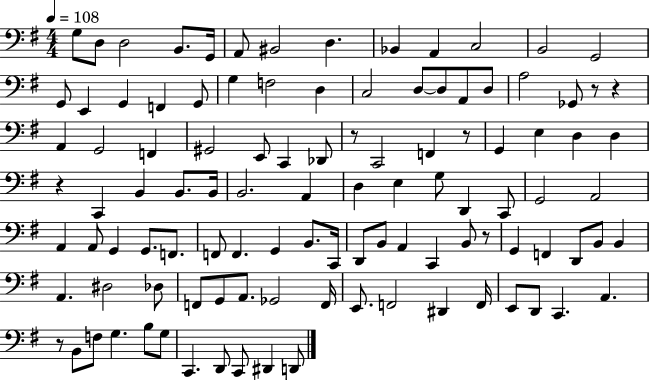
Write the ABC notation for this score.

X:1
T:
M:4/4
L:1/8
Q:1/4=108
K:G clef=bass
G, D, D,4 B,,3/2 G,,/2 | A,, ^B,,4 D,3 | _B,,2 A,,2 C,4 | B,,4 G,,4 |
G,, E,,2 G,,2 =F,,2 G,, | G,2 =F,4 D,2 | C,4 D,- D, A,, D, | A,4 _G,, z z2 |
A,,2 G,,4 =F,,2 | ^G,,4 E,, C,,2 _D,, | z C,,4 =F,,2 z | G,,2 E,2 D,2 D,2 |
z2 C,,2 B,,2 B,,3/2 B,,/2 | B,,6 A,,2 | D,2 E,2 G, D,,2 C,, | G,,4 A,,4 |
A,,2 A,, G,,2 G,,3/2 =F,,3/2 | =F,, =F,,3 G,,2 B,,3/2 C,,/2 | D,, B,, A,,2 C,,2 B,, z | G,,2 =F,,2 D,, B,, B,,2 |
A,,3 ^D,4 _D, | =F,, G,, A,,3/2 _G,,4 =F,,/2 | E,,3/2 =F,,4 ^D,,2 =F,,/2 | E,, D,, C,,3 A,,3 |
z B,, =F, G,3 B, G, | C,,3 D,, C,, ^D,,2 =D,, |]